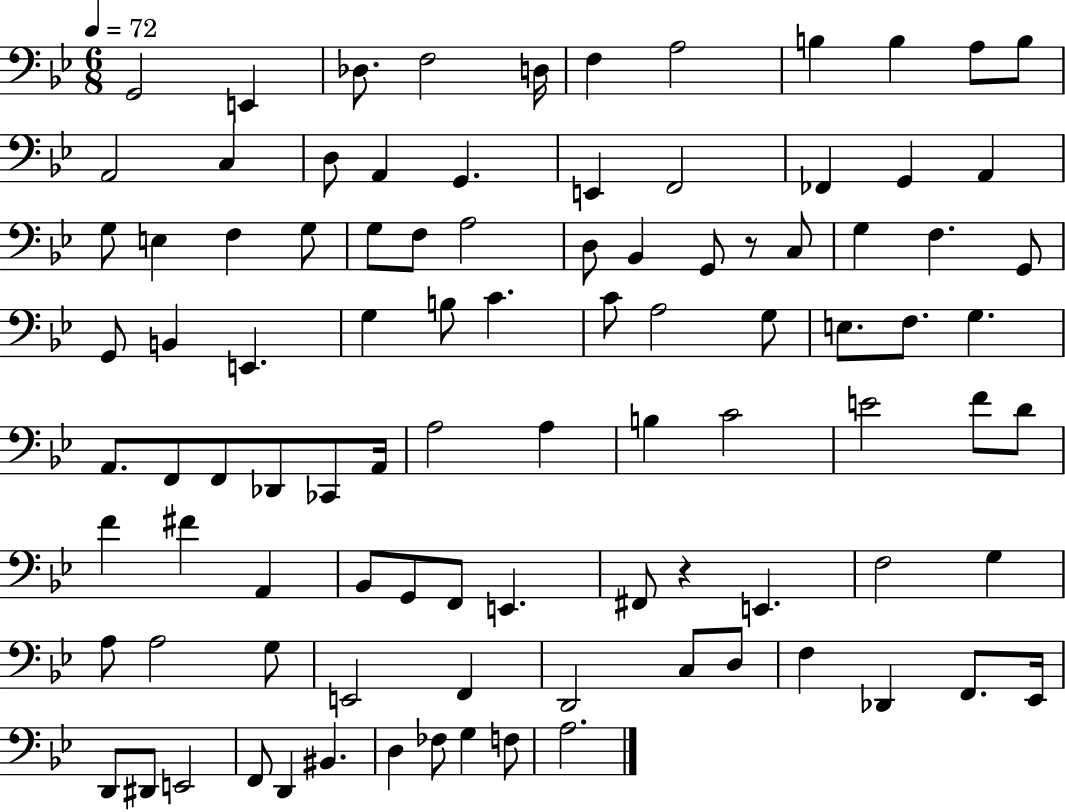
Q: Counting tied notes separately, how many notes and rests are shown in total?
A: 96